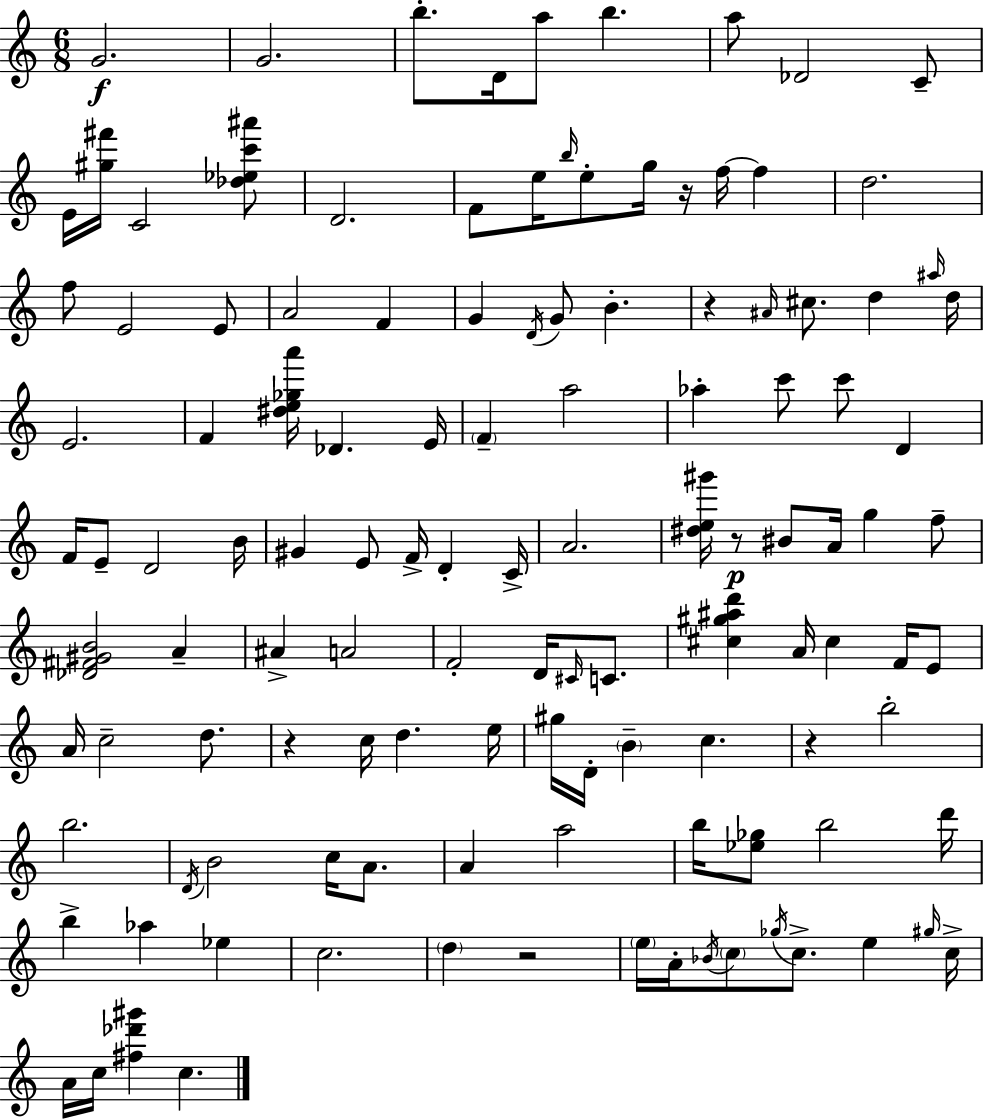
G4/h. G4/h. B5/e. D4/s A5/e B5/q. A5/e Db4/h C4/e E4/s [G#5,F#6]/s C4/h [Db5,Eb5,C6,A#6]/e D4/h. F4/e E5/s {B5/s} E5/e G5/s R/s F5/s F5/q D5/h. F5/e E4/h E4/e A4/h F4/q G4/q {D4/s} G4/e B4/q. R/q {A#4/s} C#5/e. D5/q {A#5/s} D5/s E4/h. F4/q [D#5,E5,Gb5,A6]/s Db4/q. E4/s F4/q A5/h Ab5/q C6/e C6/e D4/q F4/s E4/e D4/h B4/s G#4/q E4/e F4/s D4/q C4/s A4/h. [D#5,E5,G#6]/s R/e B#4/e A4/s G5/q F5/e [Db4,F#4,G#4,B4]/h A4/q A#4/q A4/h F4/h D4/s {C#4/s} C4/e. [C#5,G#5,A#5,D6]/q A4/s C#5/q F4/s E4/e A4/s C5/h D5/e. R/q C5/s D5/q. E5/s G#5/s D4/s B4/q C5/q. R/q B5/h B5/h. {D4/s} B4/h C5/s A4/e. A4/q A5/h B5/s [Eb5,Gb5]/e B5/h D6/s B5/q Ab5/q Eb5/q C5/h. D5/q R/h E5/s A4/s {Bb4/s} C5/e {Gb5/s} C5/e. E5/q {G#5/s} C5/s A4/s C5/s [F#5,Db6,G#6]/q C5/q.